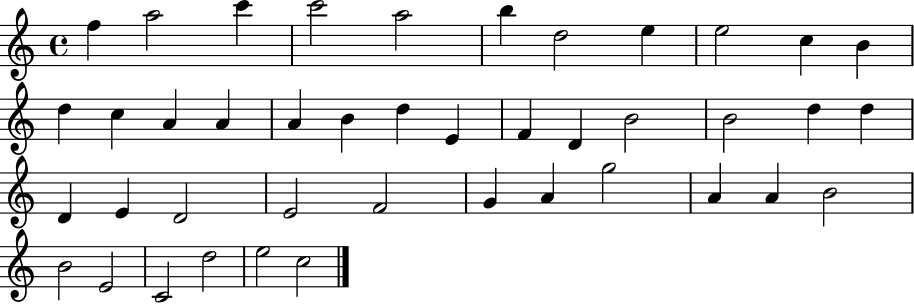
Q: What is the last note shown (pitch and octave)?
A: C5